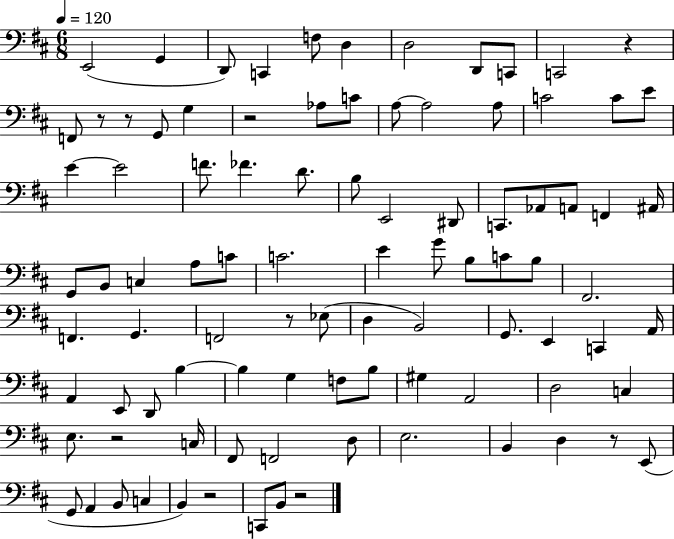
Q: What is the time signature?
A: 6/8